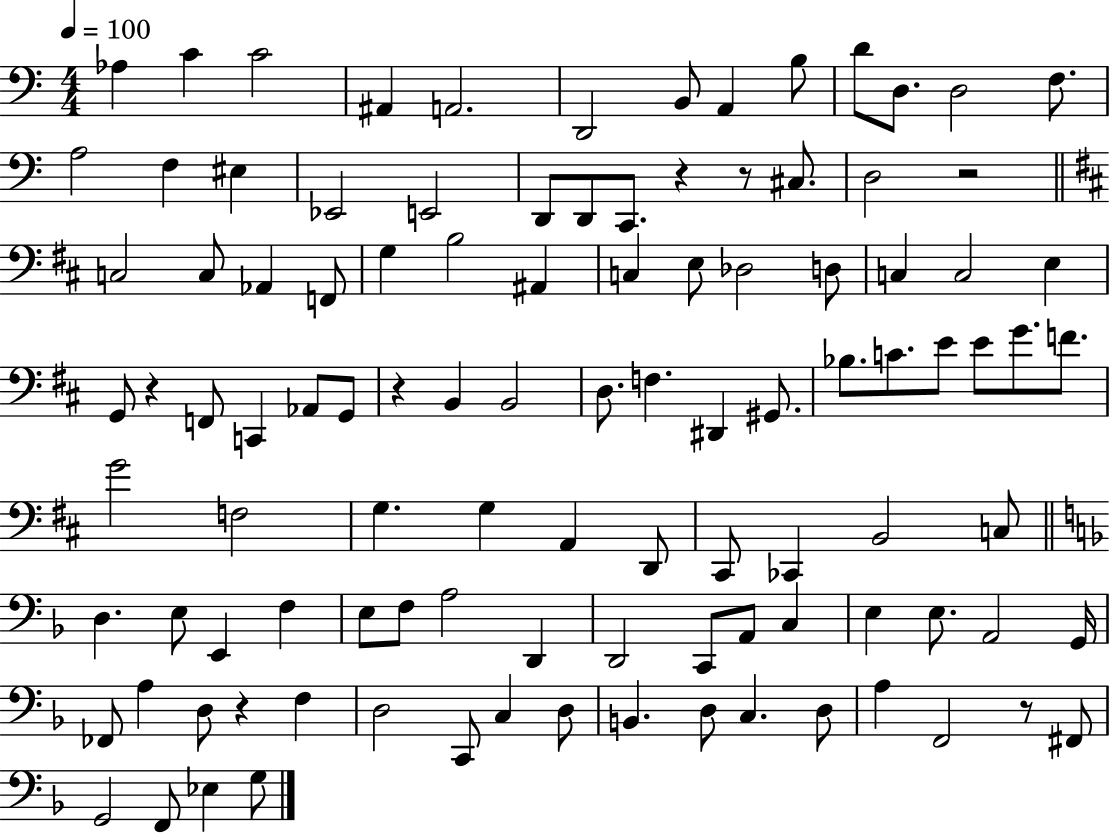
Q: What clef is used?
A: bass